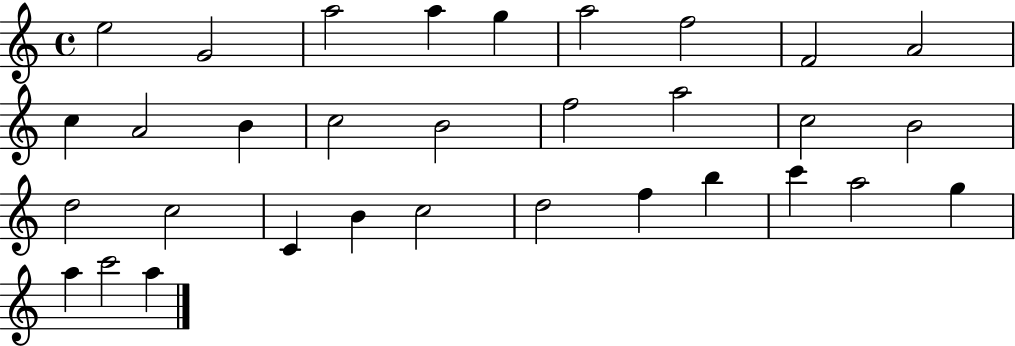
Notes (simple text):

E5/h G4/h A5/h A5/q G5/q A5/h F5/h F4/h A4/h C5/q A4/h B4/q C5/h B4/h F5/h A5/h C5/h B4/h D5/h C5/h C4/q B4/q C5/h D5/h F5/q B5/q C6/q A5/h G5/q A5/q C6/h A5/q